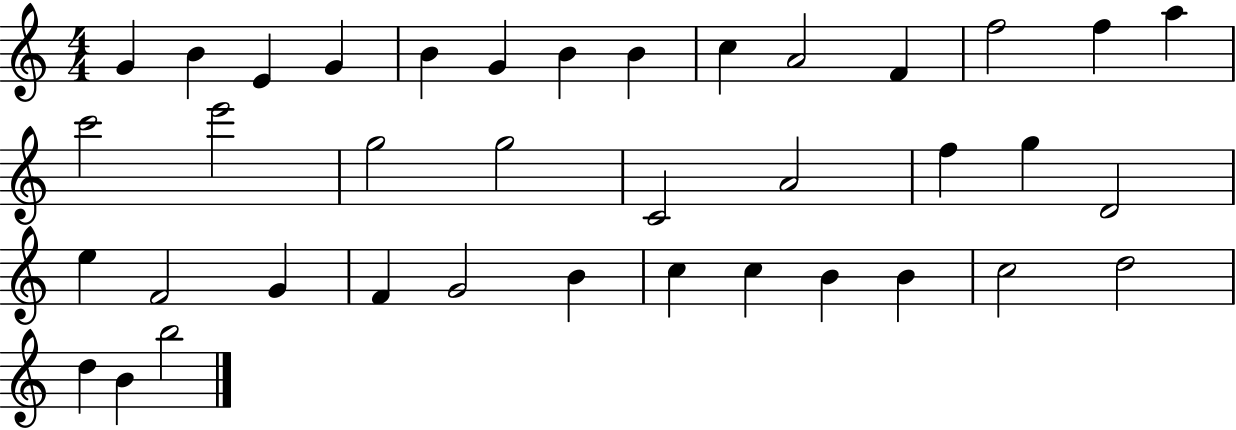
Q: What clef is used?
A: treble